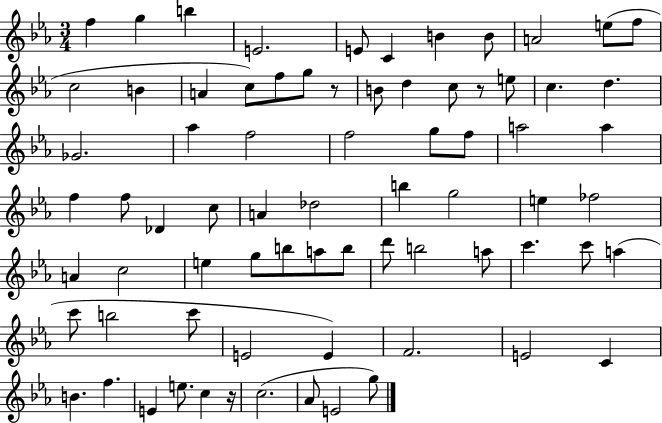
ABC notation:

X:1
T:
M:3/4
L:1/8
K:Eb
f2 g2 =b2 | =E6 | =E C2 =B2 =B | =A4 (=e f |
c4 =B2 | =A2 c) f g z | =B d2 c z =e | c3 d3 |
_G6 | a2 f4 | f4 g f | =a4 =a2 |
f2 f _D2 c | =A2 _d4 | =b2 g4 | =e2 _f4 |
=A2 c4 | =e2 g =b =a =b | d' =b4 =a | c'3 c' (=a2 |
c' =b4 c' | =E4 =E2) | F6 | =E4 C2 |
=B3 f3 | =E2 =e3/2 c2 z/2 | (c6 | A =E4 g) |]